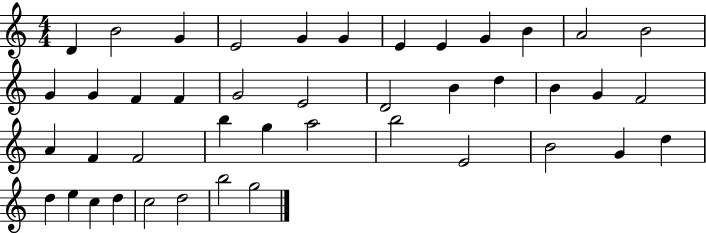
X:1
T:
M:4/4
L:1/8
K:C
D2 B4 G2 | E4 G2 G2 | E2 E2 G2 B2 | A4 B4 |
G2 G2 F2 F2 | G4 E4 | D4 B2 d2 | B2 G2 F4 |
A2 F2 F4 | b2 g2 a4 | b4 E4 | B4 G2 d2 |
d2 e2 c2 d2 | c4 d4 | b4 g4 |]